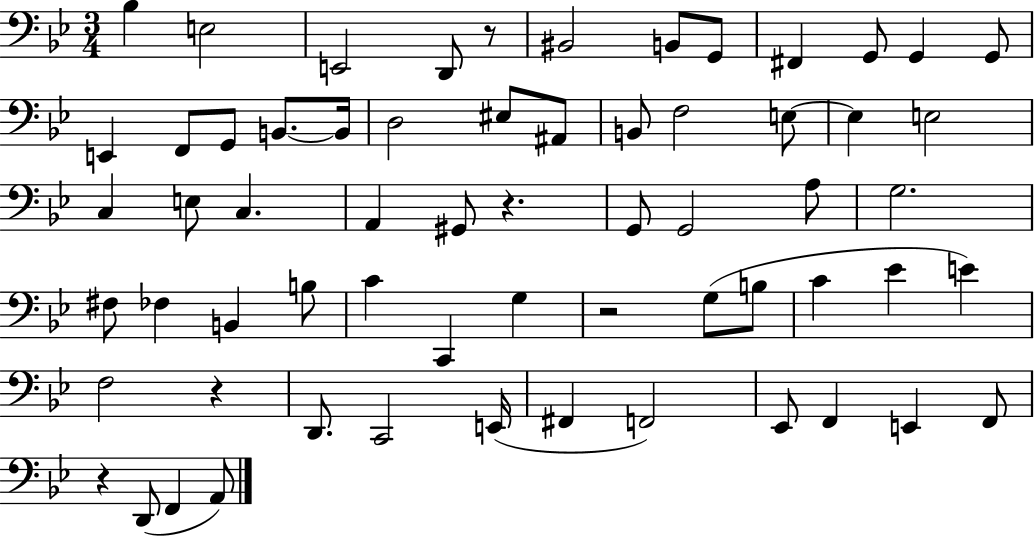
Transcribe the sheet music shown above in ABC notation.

X:1
T:
M:3/4
L:1/8
K:Bb clef=bass
B,2 =E,4 | =E,,4 D,, z | ^B,,4 =B,, G,, | ^F,,2 G,, G,,2 G,, |
=E,,2 F,, G,, =B,,3/2- =B,,/2 | D,4 ^E, ^A,, | =B,, F,4 =E,- | =E,2 =E,4 |
C,2 =E, C,3 | A,,2 ^G,, z3 | G,, G,,4 A, | G,6 |
^F, _F,2 =B,,2 =B, | C2 C,,2 G,2 | z4 (G, =B, | C2 E2 =E2) |
F,4 z2 | D,,3/2 C,,4 (=E,,/2 | ^F,,2 =F,,4) | E,, F,,2 =E,,2 F,, |
z2 (D,, F,,2 A,,) |]